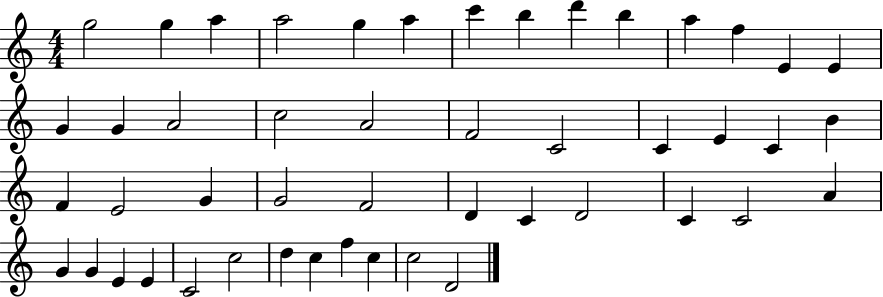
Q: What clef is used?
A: treble